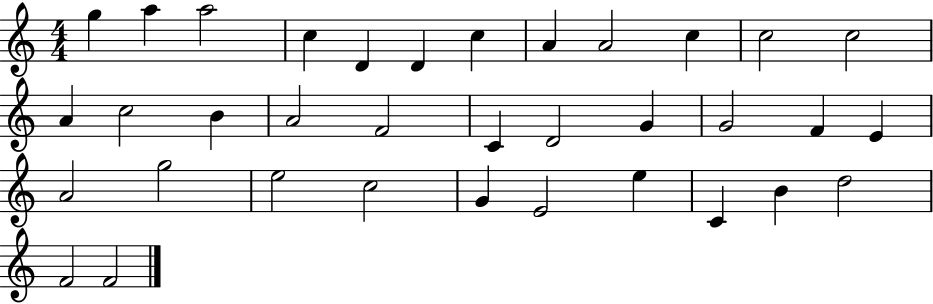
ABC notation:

X:1
T:
M:4/4
L:1/8
K:C
g2 a2 a4 | c2 D2 D2 c2 | A2 A4 c2 | c4 c4 |
A2 c4 B2 | A4 F4 | C2 D4 G2 | G4 F2 E2 |
A4 g4 | e4 c4 | G2 E4 e2 | C2 B2 d4 |
F4 F4 |]